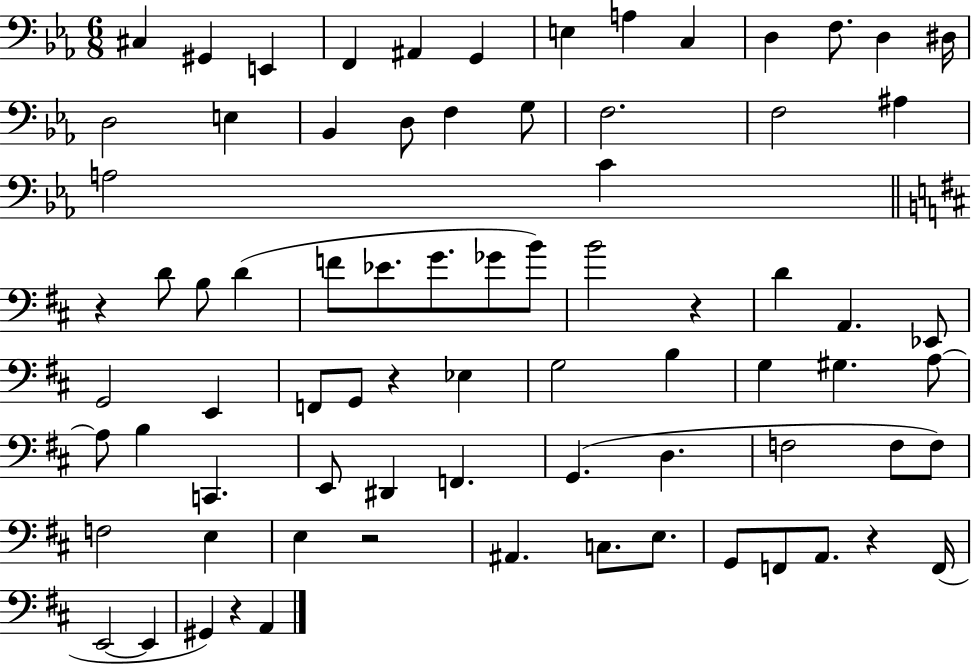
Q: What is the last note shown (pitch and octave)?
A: A2